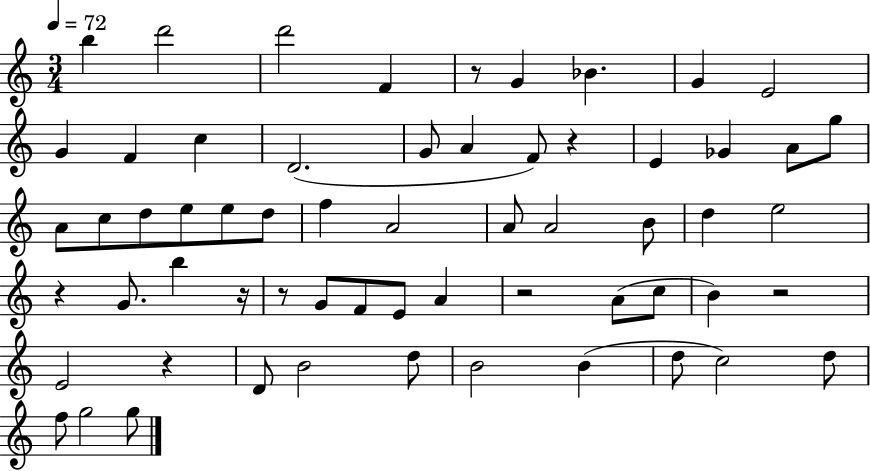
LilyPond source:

{
  \clef treble
  \numericTimeSignature
  \time 3/4
  \key c \major
  \tempo 4 = 72
  b''4 d'''2 | d'''2 f'4 | r8 g'4 bes'4. | g'4 e'2 | \break g'4 f'4 c''4 | d'2.( | g'8 a'4 f'8) r4 | e'4 ges'4 a'8 g''8 | \break a'8 c''8 d''8 e''8 e''8 d''8 | f''4 a'2 | a'8 a'2 b'8 | d''4 e''2 | \break r4 g'8. b''4 r16 | r8 g'8 f'8 e'8 a'4 | r2 a'8( c''8 | b'4) r2 | \break e'2 r4 | d'8 b'2 d''8 | b'2 b'4( | d''8 c''2) d''8 | \break f''8 g''2 g''8 | \bar "|."
}